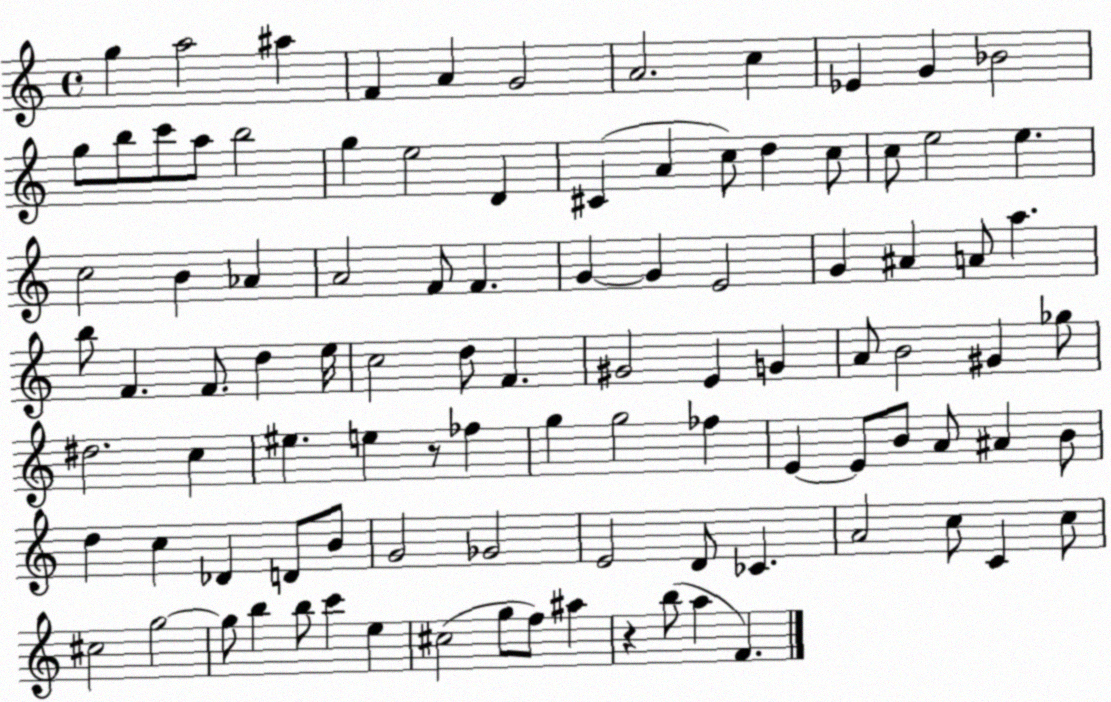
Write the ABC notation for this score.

X:1
T:
M:C
L:1/8
K:C
g2 a4 ^a2 | F2 A2 G4 | A6 c2 | _E2 G2 _B4 |
g b c' a b4 | g2 e4 D2 | (^C2 A2 =c) d2 =c | c e4 e3 |
c4 B2 _A2 | A4 F F3 | G2- G2 E4 | G2 ^A2 =A =a3 |
b F3 F3/2 d2 e/2 | c4 d F3 | ^G4 E2 =G2 | A B4 ^G2 _g |
^d6 c2 | ^e3 =e2 z _f2 | g2 g4 _f2 | E2- E B A ^A2 B |
d2 c2 _D2 =D B | G4 _G4 | E4 D _C3 | A4 c C2 c |
^c4 g4- | g b2 b c'2 e2 | (^c4 g f) ^a2 | z2 (b a2 F3) |]